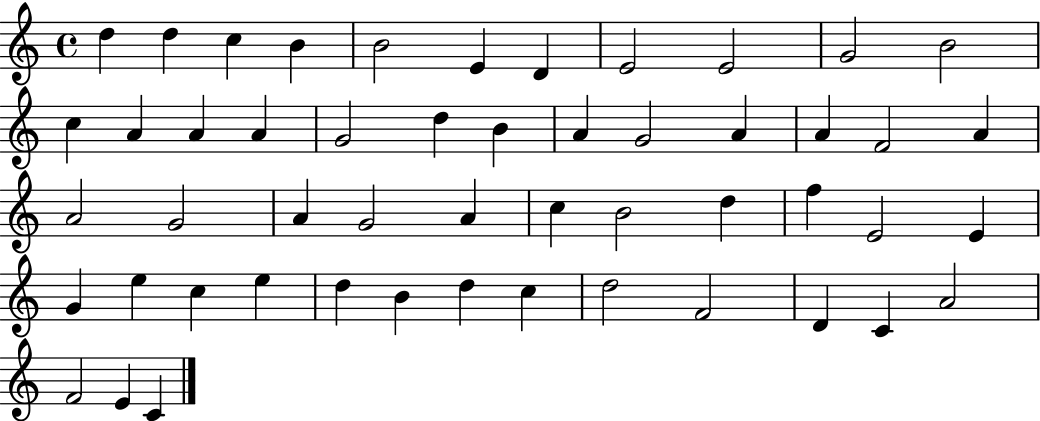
D5/q D5/q C5/q B4/q B4/h E4/q D4/q E4/h E4/h G4/h B4/h C5/q A4/q A4/q A4/q G4/h D5/q B4/q A4/q G4/h A4/q A4/q F4/h A4/q A4/h G4/h A4/q G4/h A4/q C5/q B4/h D5/q F5/q E4/h E4/q G4/q E5/q C5/q E5/q D5/q B4/q D5/q C5/q D5/h F4/h D4/q C4/q A4/h F4/h E4/q C4/q